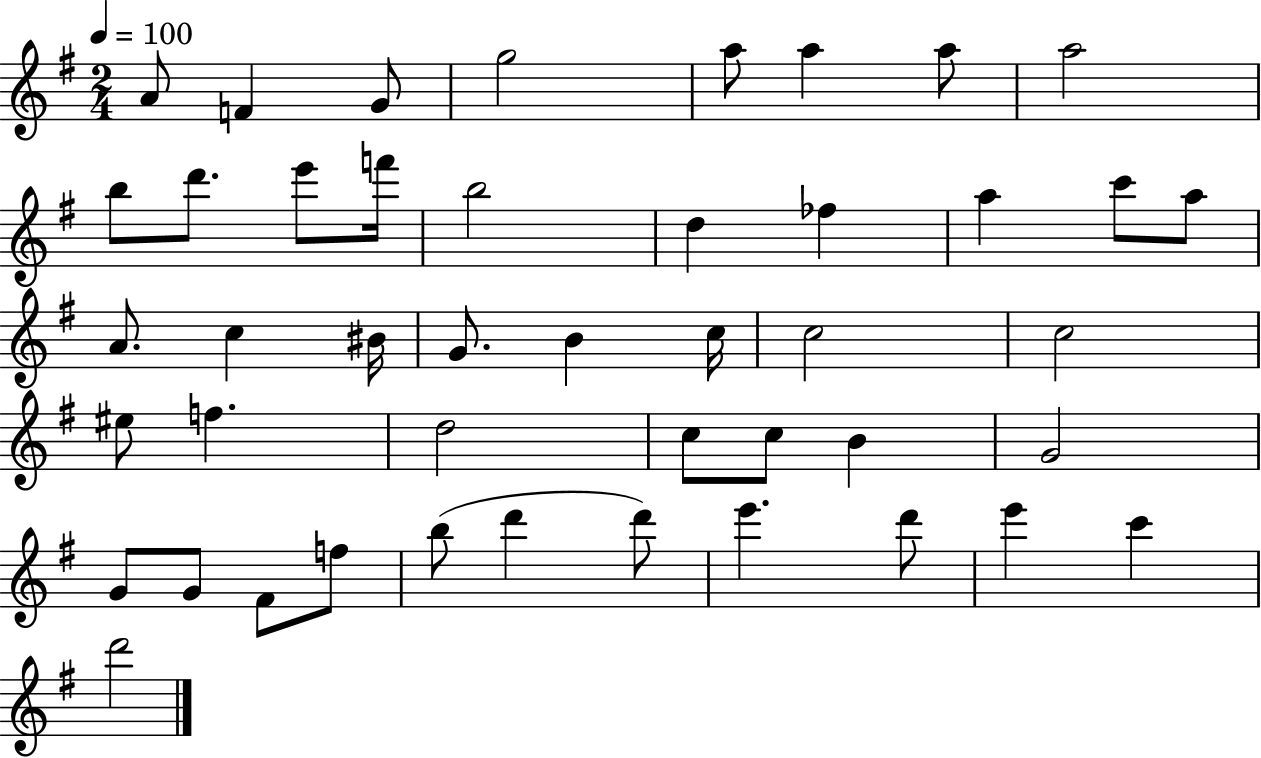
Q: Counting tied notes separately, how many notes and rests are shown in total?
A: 45